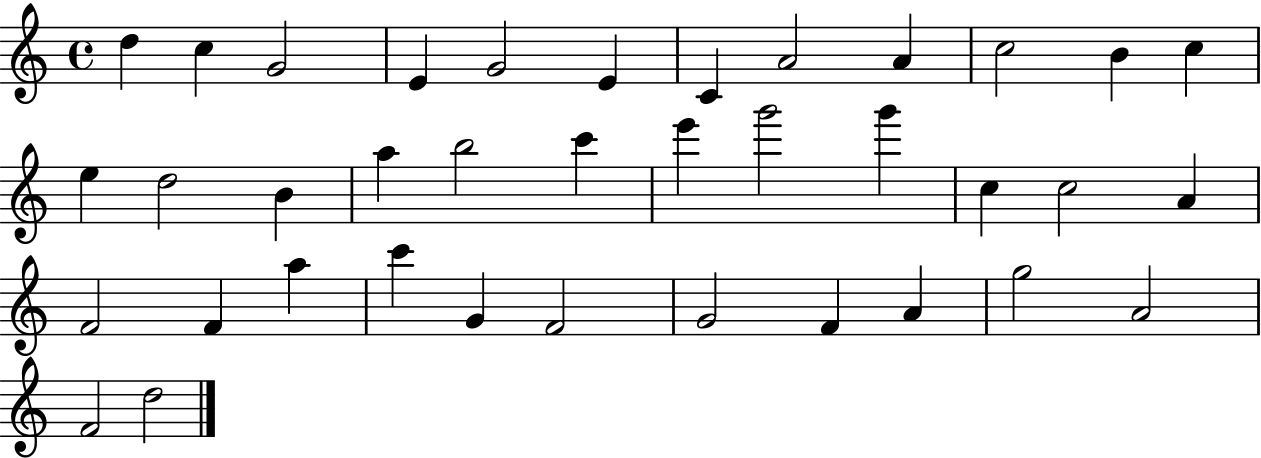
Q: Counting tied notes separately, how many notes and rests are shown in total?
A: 37